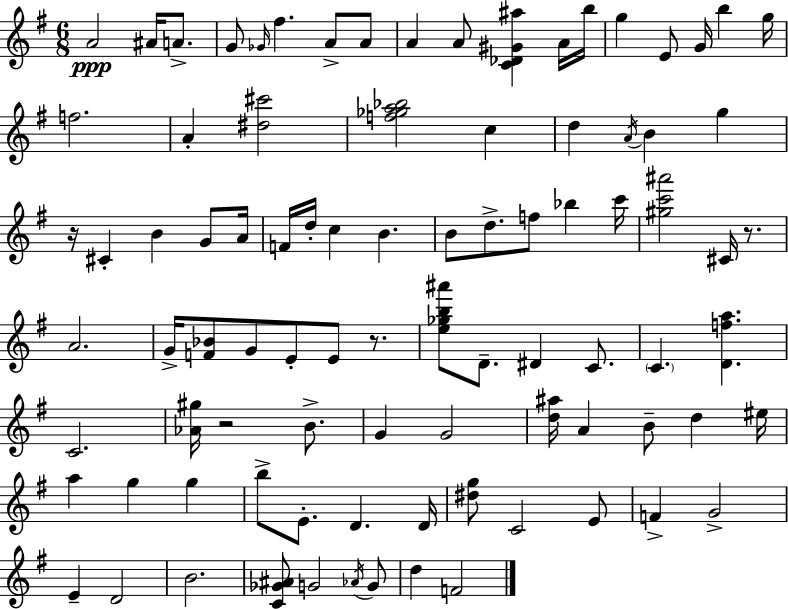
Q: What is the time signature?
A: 6/8